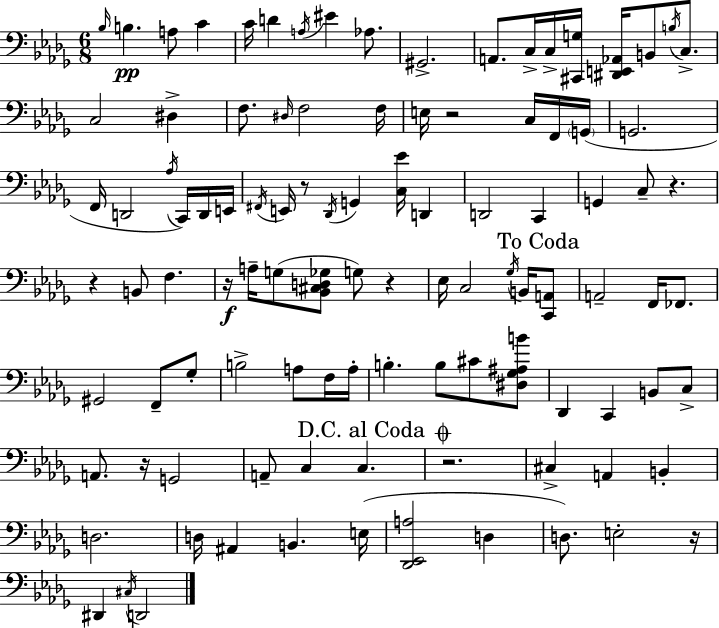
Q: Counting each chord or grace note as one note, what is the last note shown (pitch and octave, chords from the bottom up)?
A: D2